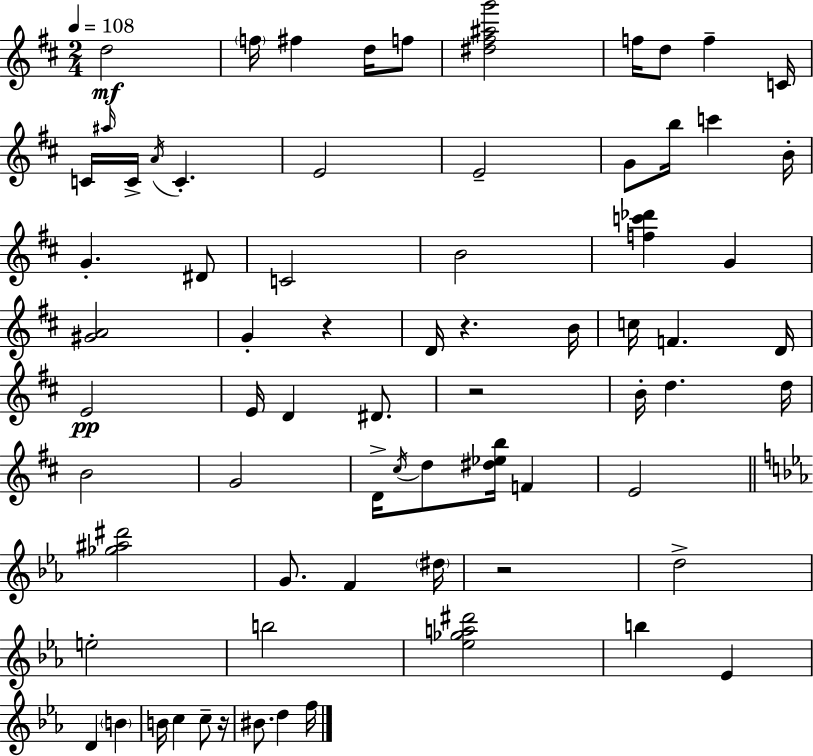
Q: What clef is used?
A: treble